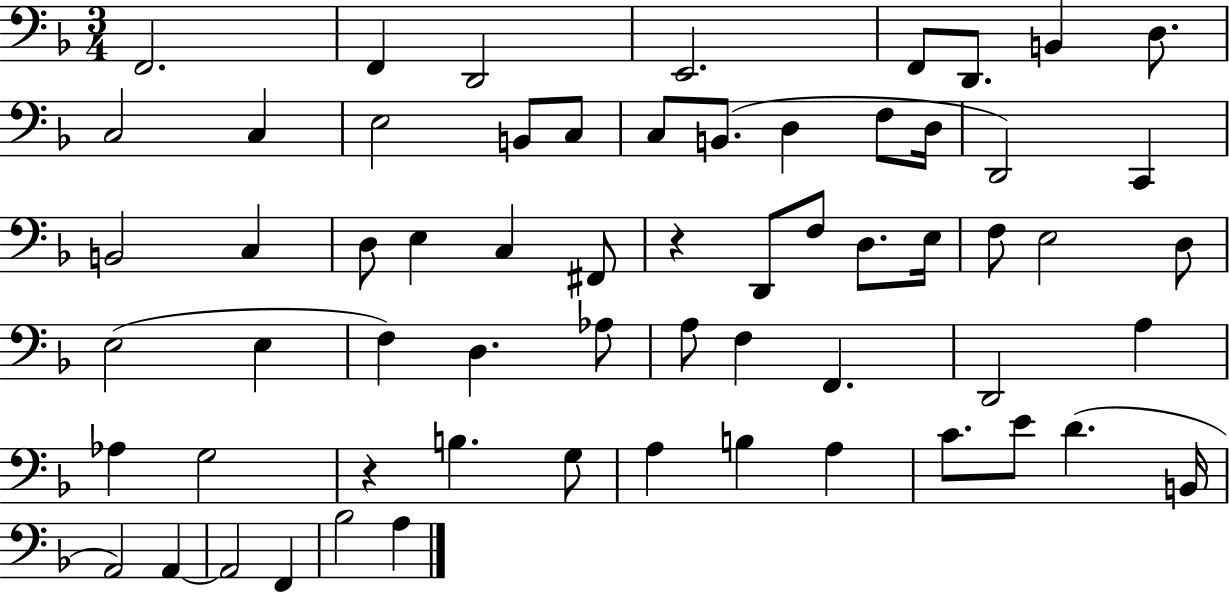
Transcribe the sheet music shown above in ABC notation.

X:1
T:
M:3/4
L:1/8
K:F clef=bass
F,,6 | F,,2 D,,4 | E,,6 | F,, D,,3/2 =B,,2 D,3/2 |
C,4 C,2 | E,4 =B,, C, | C, (=B,,3/2 D,2 F, D,/2 | D,,4) C,,2 |
=B,,4 C,2 | D, E,2 C,2 ^F,, | z2 D,, F, D,3/2 E,/2 | F, E,4 D, |
(E,4 E,2 | F,2) D,3 _A, | A, F,2 F,,3 | D,,4 A,2 |
_A,2 G,4 | z2 =B,3 G, | A,2 =B,2 A,2 | C3/2 E (D3 =B,,/2 |
A,,4) A,,2- | A,,4 F,,2 | B,4 A,2 |]